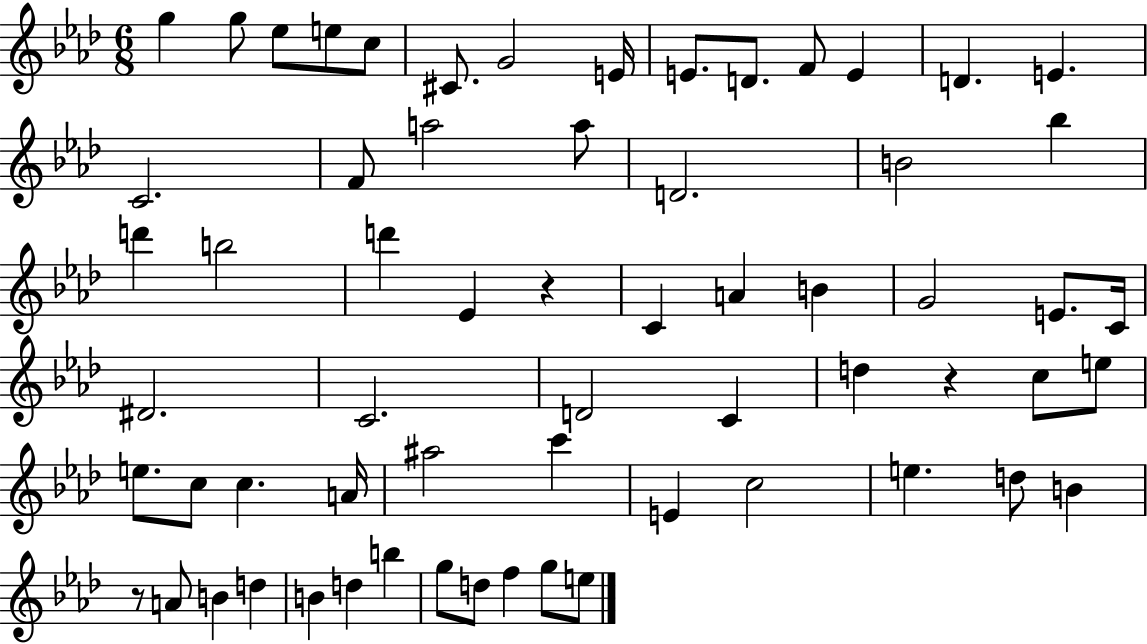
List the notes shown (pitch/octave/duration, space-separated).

G5/q G5/e Eb5/e E5/e C5/e C#4/e. G4/h E4/s E4/e. D4/e. F4/e E4/q D4/q. E4/q. C4/h. F4/e A5/h A5/e D4/h. B4/h Bb5/q D6/q B5/h D6/q Eb4/q R/q C4/q A4/q B4/q G4/h E4/e. C4/s D#4/h. C4/h. D4/h C4/q D5/q R/q C5/e E5/e E5/e. C5/e C5/q. A4/s A#5/h C6/q E4/q C5/h E5/q. D5/e B4/q R/e A4/e B4/q D5/q B4/q D5/q B5/q G5/e D5/e F5/q G5/e E5/e